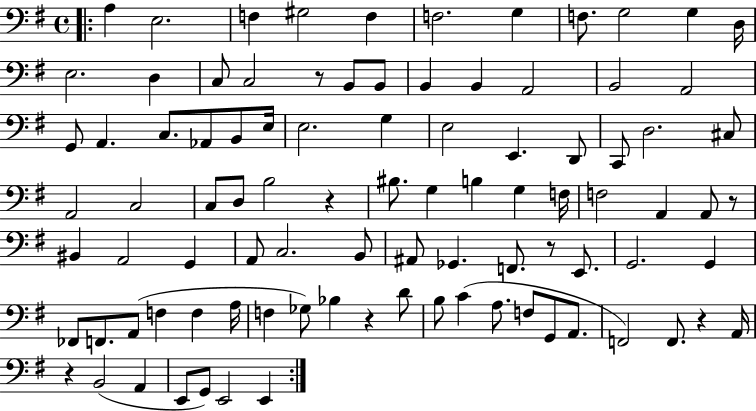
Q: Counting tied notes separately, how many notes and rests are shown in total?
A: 93